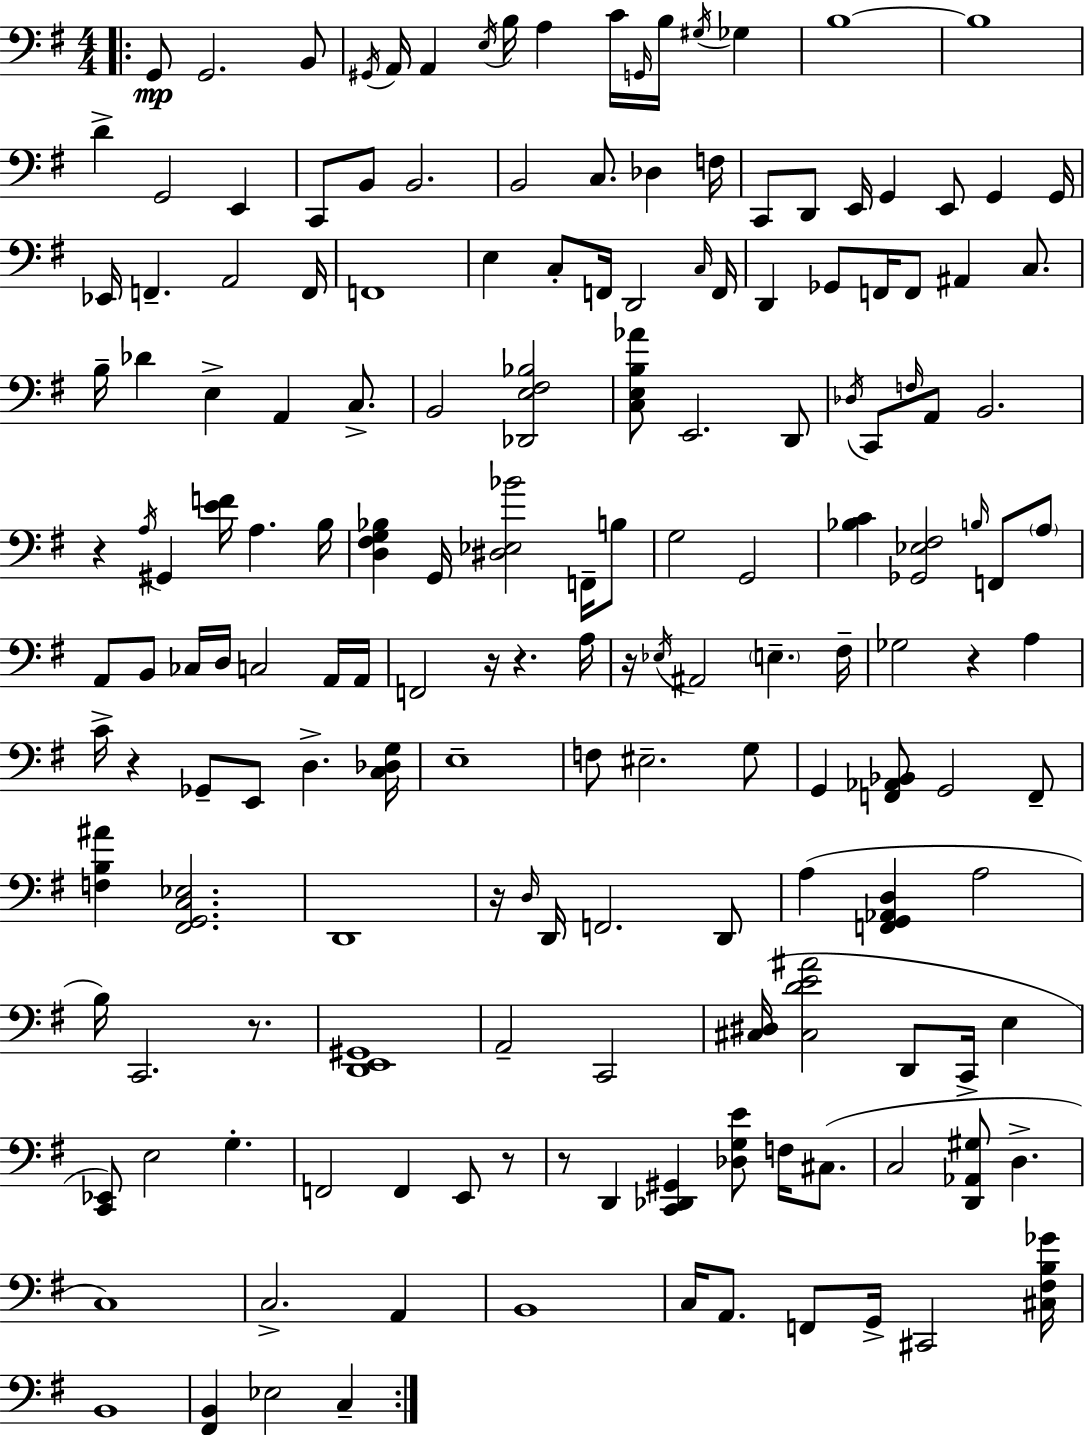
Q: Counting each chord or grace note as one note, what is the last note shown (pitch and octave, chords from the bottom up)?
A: C3